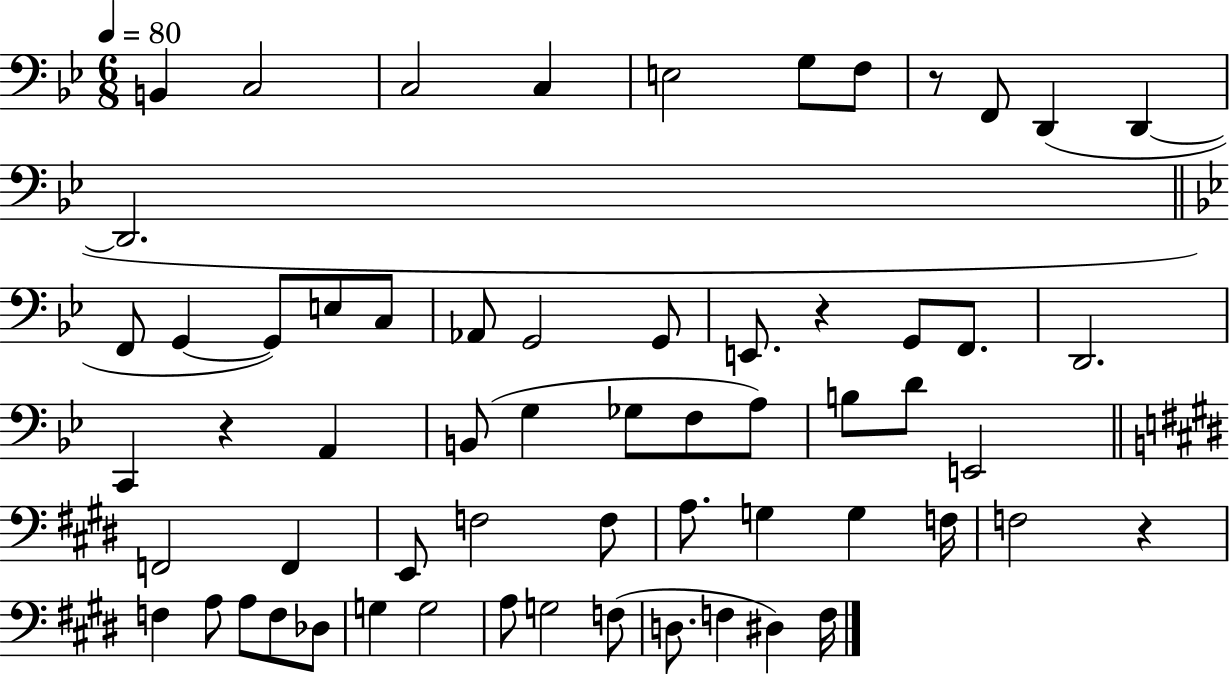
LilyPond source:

{
  \clef bass
  \numericTimeSignature
  \time 6/8
  \key bes \major
  \tempo 4 = 80
  b,4 c2 | c2 c4 | e2 g8 f8 | r8 f,8 d,4( d,4~ | \break d,2. | \bar "||" \break \key bes \major f,8 g,4~ g,8) e8 c8 | aes,8 g,2 g,8 | e,8. r4 g,8 f,8. | d,2. | \break c,4 r4 a,4 | b,8( g4 ges8 f8 a8) | b8 d'8 e,2 | \bar "||" \break \key e \major f,2 f,4 | e,8 f2 f8 | a8. g4 g4 f16 | f2 r4 | \break f4 a8 a8 f8 des8 | g4 g2 | a8 g2 f8( | d8. f4 dis4) f16 | \break \bar "|."
}